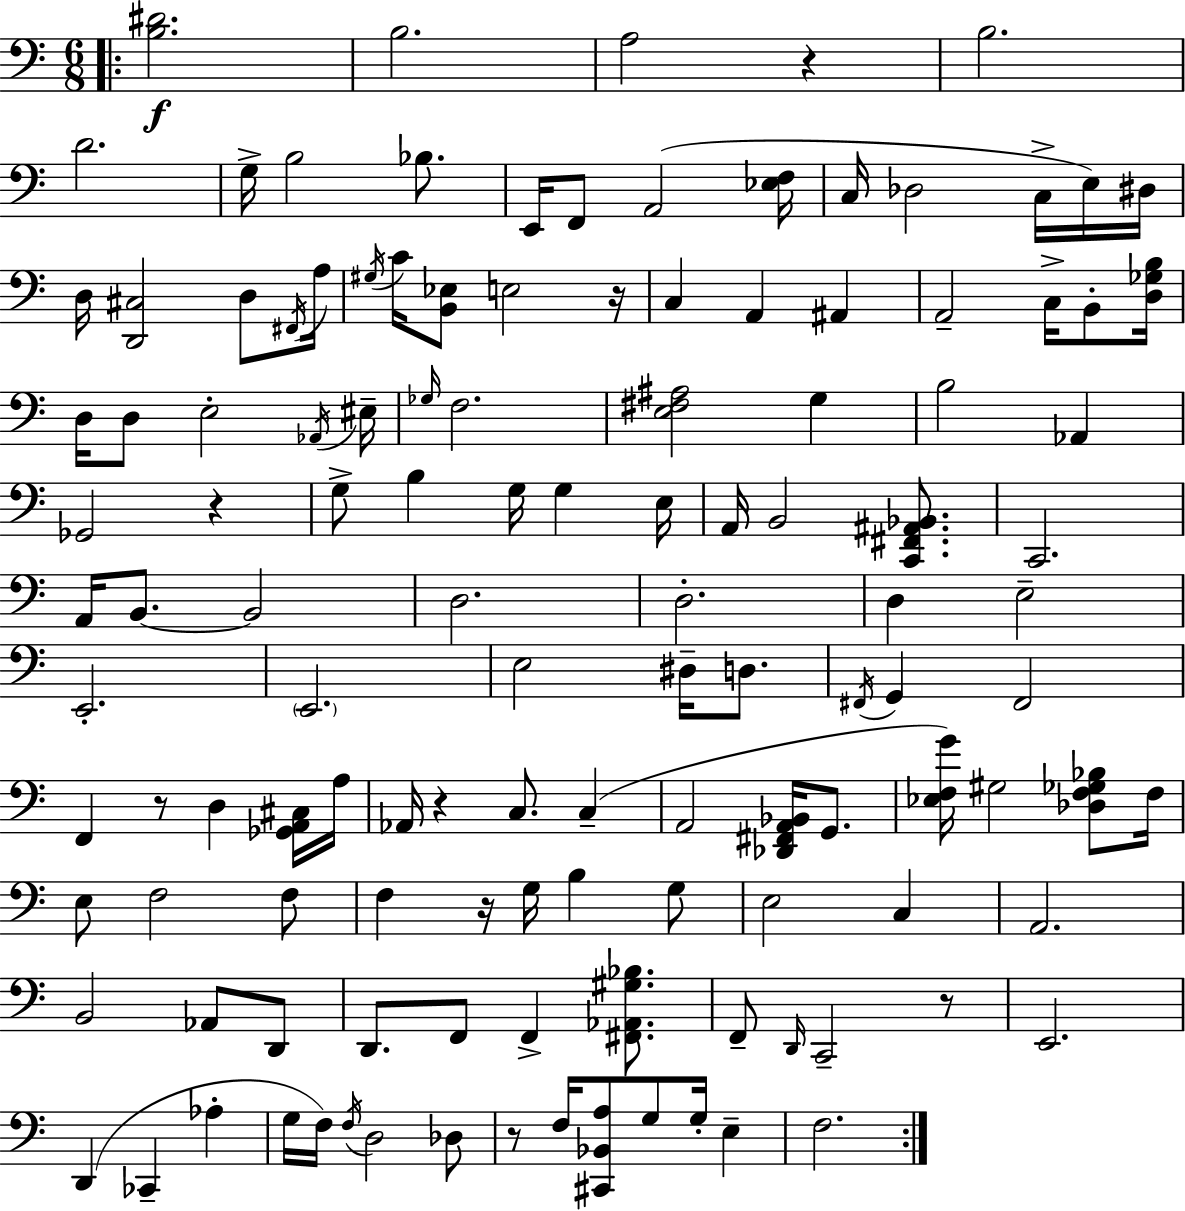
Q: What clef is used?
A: bass